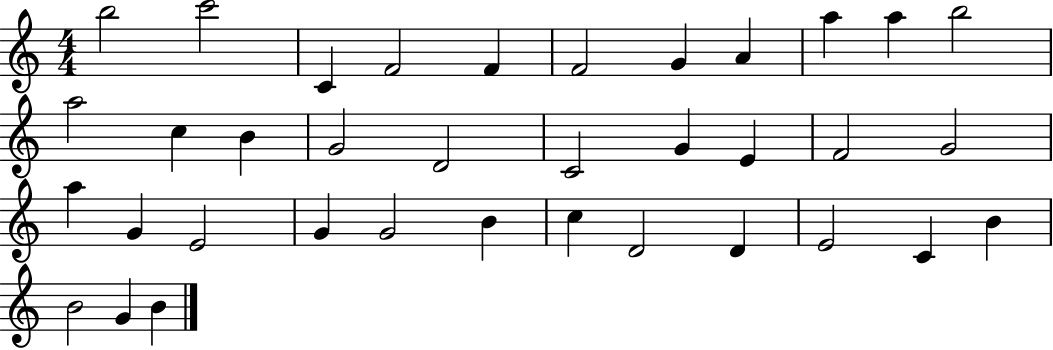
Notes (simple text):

B5/h C6/h C4/q F4/h F4/q F4/h G4/q A4/q A5/q A5/q B5/h A5/h C5/q B4/q G4/h D4/h C4/h G4/q E4/q F4/h G4/h A5/q G4/q E4/h G4/q G4/h B4/q C5/q D4/h D4/q E4/h C4/q B4/q B4/h G4/q B4/q